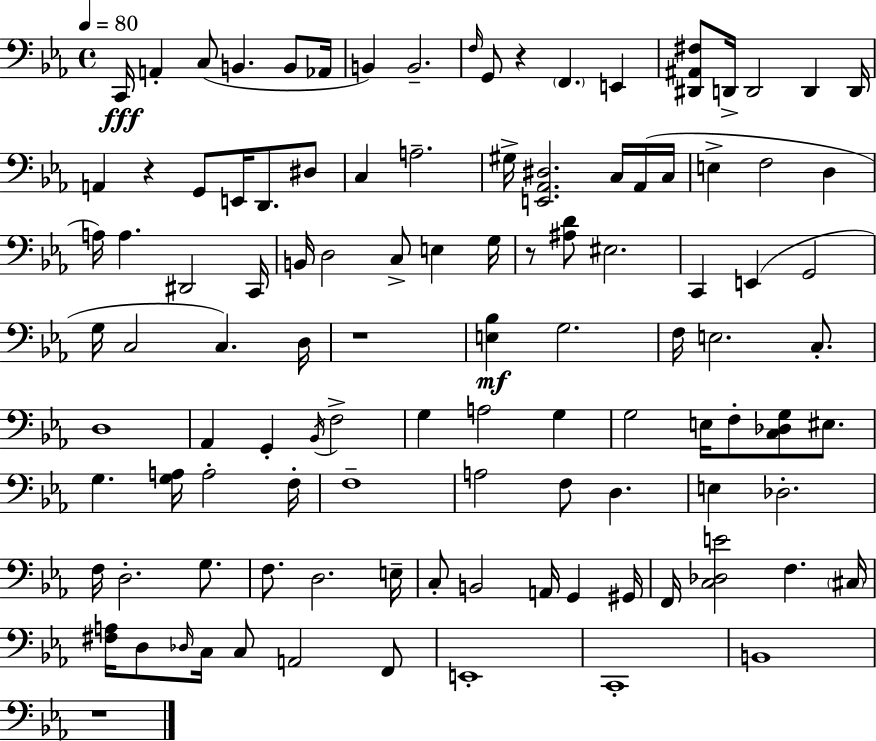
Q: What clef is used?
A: bass